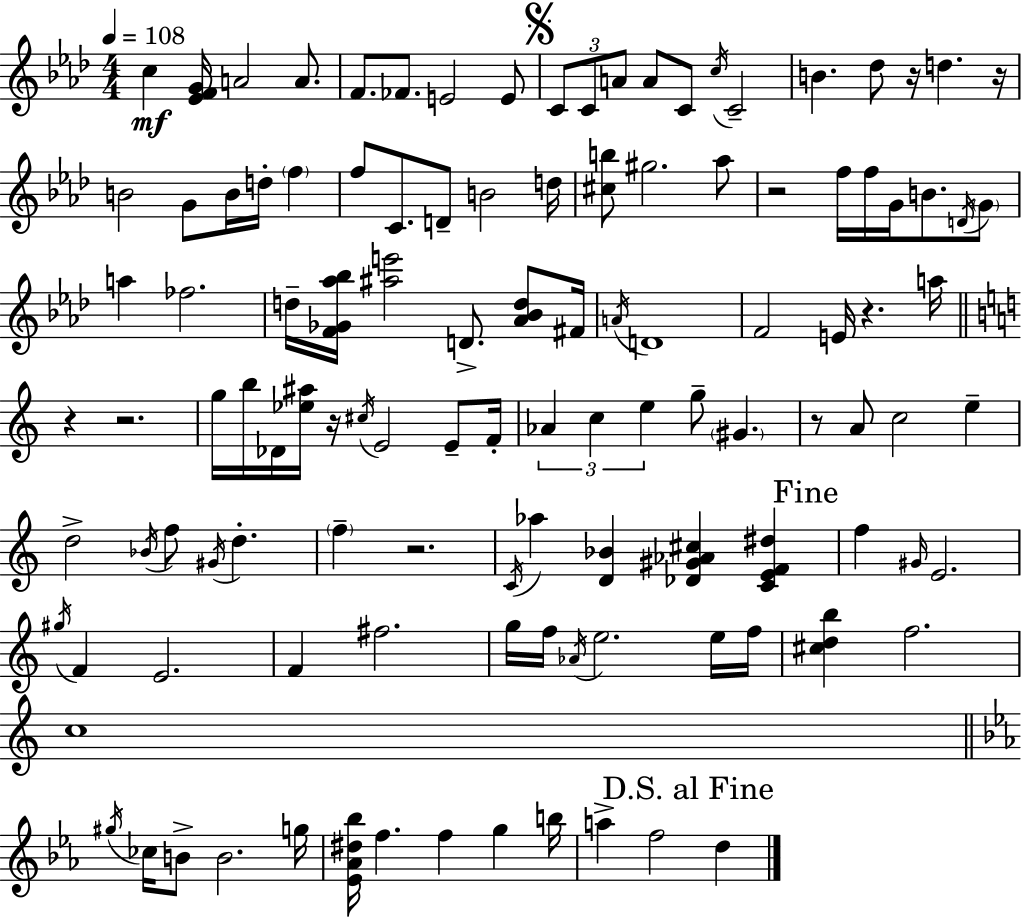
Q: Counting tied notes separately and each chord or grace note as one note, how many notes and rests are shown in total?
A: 116